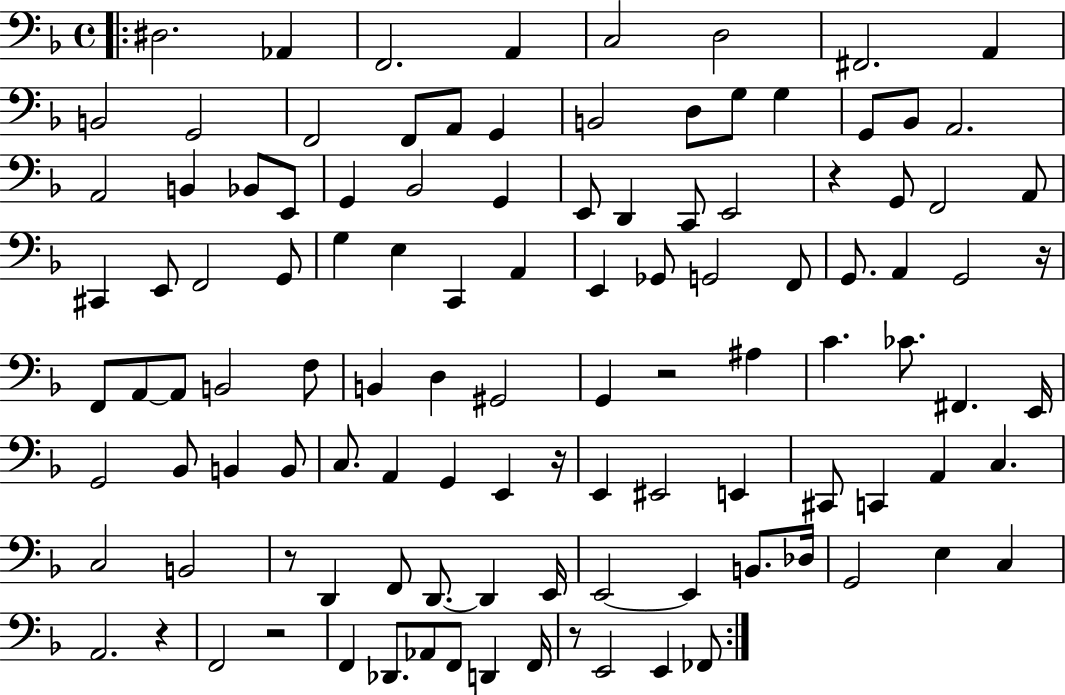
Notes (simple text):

D#3/h. Ab2/q F2/h. A2/q C3/h D3/h F#2/h. A2/q B2/h G2/h F2/h F2/e A2/e G2/q B2/h D3/e G3/e G3/q G2/e Bb2/e A2/h. A2/h B2/q Bb2/e E2/e G2/q Bb2/h G2/q E2/e D2/q C2/e E2/h R/q G2/e F2/h A2/e C#2/q E2/e F2/h G2/e G3/q E3/q C2/q A2/q E2/q Gb2/e G2/h F2/e G2/e. A2/q G2/h R/s F2/e A2/e A2/e B2/h F3/e B2/q D3/q G#2/h G2/q R/h A#3/q C4/q. Cb4/e. F#2/q. E2/s G2/h Bb2/e B2/q B2/e C3/e. A2/q G2/q E2/q R/s E2/q E#2/h E2/q C#2/e C2/q A2/q C3/q. C3/h B2/h R/e D2/q F2/e D2/e. D2/q E2/s E2/h E2/q B2/e. Db3/s G2/h E3/q C3/q A2/h. R/q F2/h R/h F2/q Db2/e. Ab2/e F2/e D2/q F2/s R/e E2/h E2/q Fb2/e